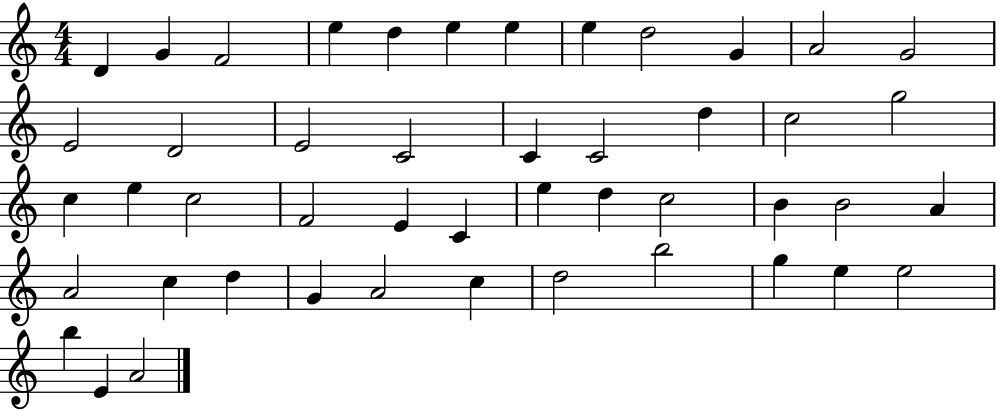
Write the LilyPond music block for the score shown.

{
  \clef treble
  \numericTimeSignature
  \time 4/4
  \key c \major
  d'4 g'4 f'2 | e''4 d''4 e''4 e''4 | e''4 d''2 g'4 | a'2 g'2 | \break e'2 d'2 | e'2 c'2 | c'4 c'2 d''4 | c''2 g''2 | \break c''4 e''4 c''2 | f'2 e'4 c'4 | e''4 d''4 c''2 | b'4 b'2 a'4 | \break a'2 c''4 d''4 | g'4 a'2 c''4 | d''2 b''2 | g''4 e''4 e''2 | \break b''4 e'4 a'2 | \bar "|."
}